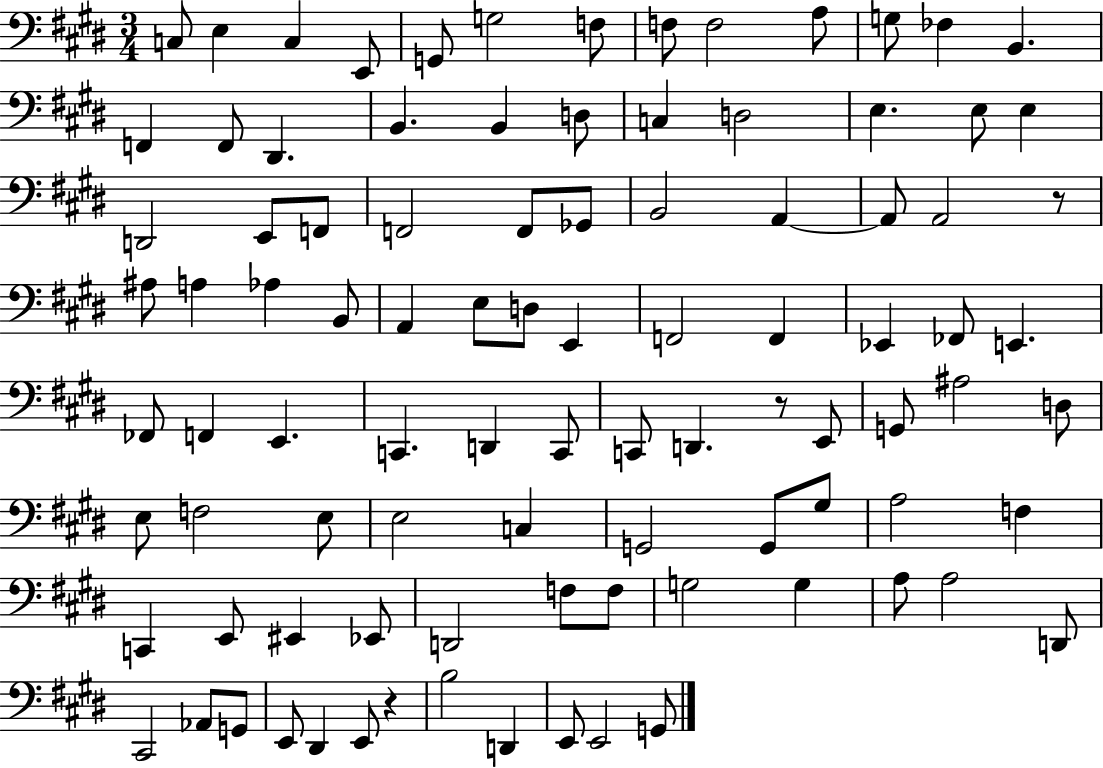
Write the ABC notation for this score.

X:1
T:
M:3/4
L:1/8
K:E clef=bass
=C, E,2 =C,2 E,, | =G,, =G,4 =F, | =F, =F,4 A, | =G, _F,2 B,,3 |
=F,,2 =F,, D,,3 | B,,3 B,,2 =D, | =C,2 =D,4 | E,3 E, E,2 |
=D,,4 E,, =F,, | =F,,4 =F,, _G,, | B,,4 A,,2- | A,, A,,4 z |
^A, =A,2 _A,2 B,, | A,,2 E, =D, E,,2 | =F,,4 =F,,2 | _E,,2 _F,, =E,,3 |
_F,, =F,,2 E,,3 | =C,,3 =D,,2 =C,, | =C,, =D,,3 z E,, | =G,, ^A,4 =D, |
E, =F,4 E, | E,4 =C,2 | =G,,4 =G,, ^G, | A,4 =F,2 |
=C,,2 E,, ^E,,2 _E,, | =D,,4 =F, =F, | =G,4 =G,2 | A, A,4 =D,, |
C,,4 _A,, =G,, | E,, D,,2 E,, z2 | B,4 =D,,2 | E,, E,,4 =G,, |]